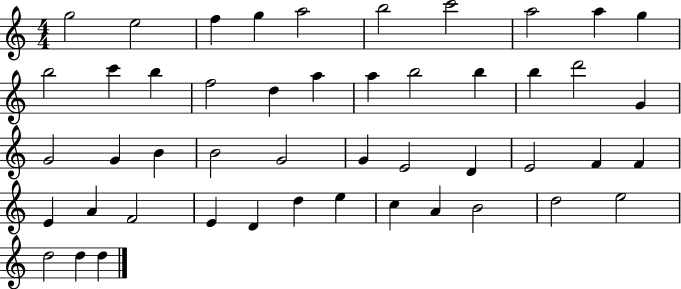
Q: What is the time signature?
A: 4/4